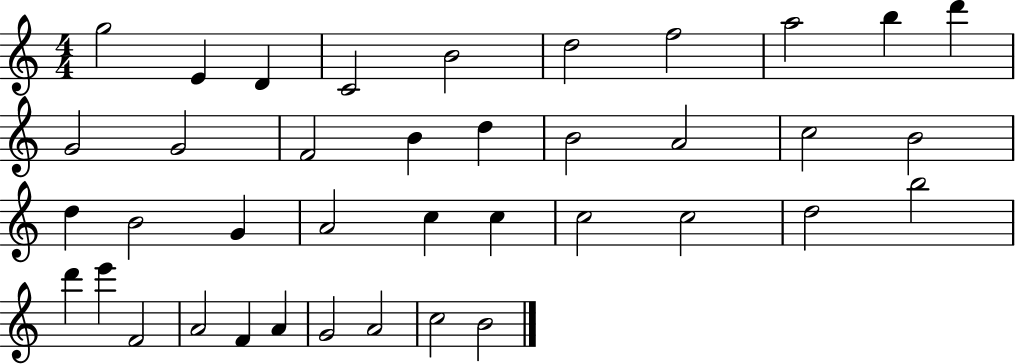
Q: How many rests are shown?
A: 0